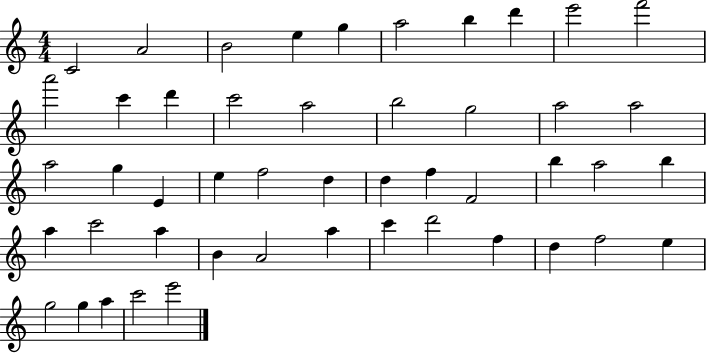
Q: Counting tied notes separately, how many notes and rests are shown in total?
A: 48